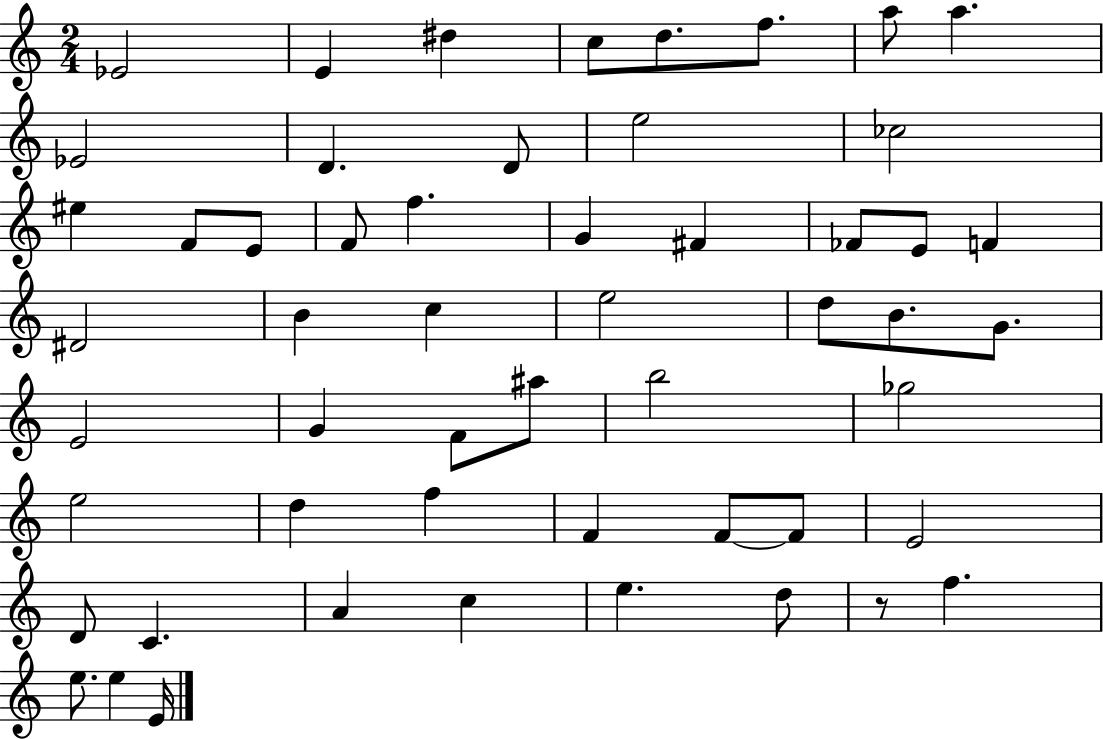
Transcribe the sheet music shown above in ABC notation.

X:1
T:
M:2/4
L:1/8
K:C
_E4 | E2 ^d2 | c d3/2 f3/2 | a a3 |
_E4 | D3 D | e4 | _c4 |
^e2 F =E | F f3 | G2 ^F2 | _F E =F2 |
^D4 | B2 c2 | e4 | d B3/2 G3/2 |
E4 | G2 F ^a | b4 | _g4 |
e4 | d2 f2 | F2 F- F | E4 |
D C3 | A2 c2 | e3 d | z f3 |
e3/2 e2 E/2 |]